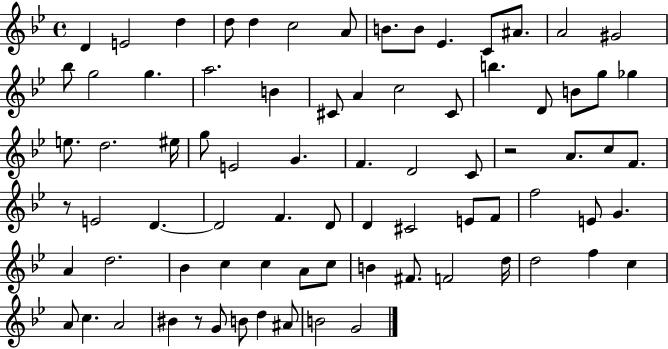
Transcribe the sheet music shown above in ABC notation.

X:1
T:
M:C
L:1/8
K:Bb
D2 =E4 d2 | d d2 c4 A | =B3/2 =B E3 C ^A3/2 | A4 ^G4 |
b g4 g3 | a6 =B2 | ^C A2 =c4 ^C | =b3 D =B g _g2 |
=e3/2 d6 ^e/2 | g =E4 G3 | F3 D4 C | z4 A3/2 c F3/2 |
z =E4 D3- | D4 F3 D | D2 ^C4 =E F | f4 =E G3 |
A2 d6 | B2 c2 c2 A c | =B2 ^F3/2 =F4 d/2 | d4 f2 c2 |
A c3 A4 | ^B2 z G =B d2 ^A | =B4 G4 |]